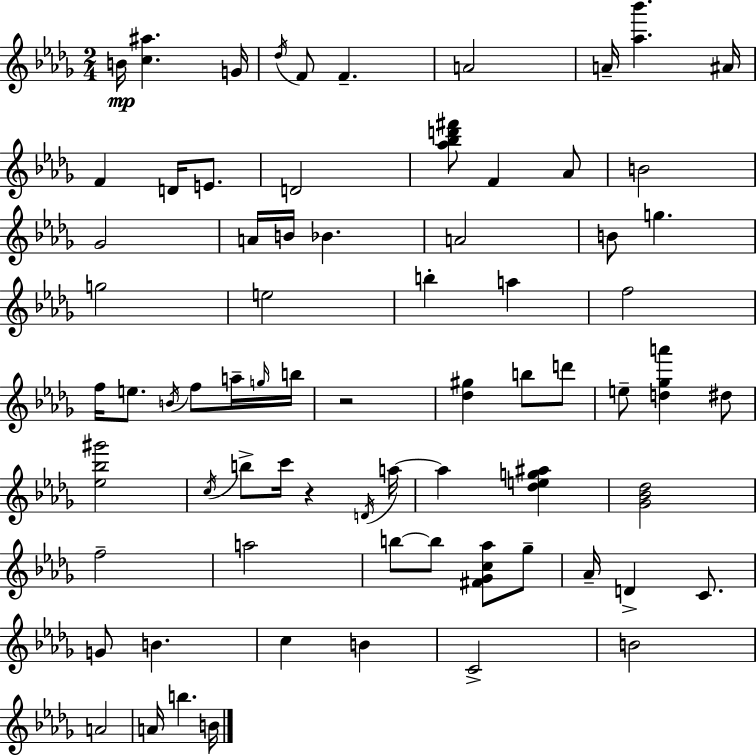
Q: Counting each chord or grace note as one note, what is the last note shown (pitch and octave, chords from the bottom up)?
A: B4